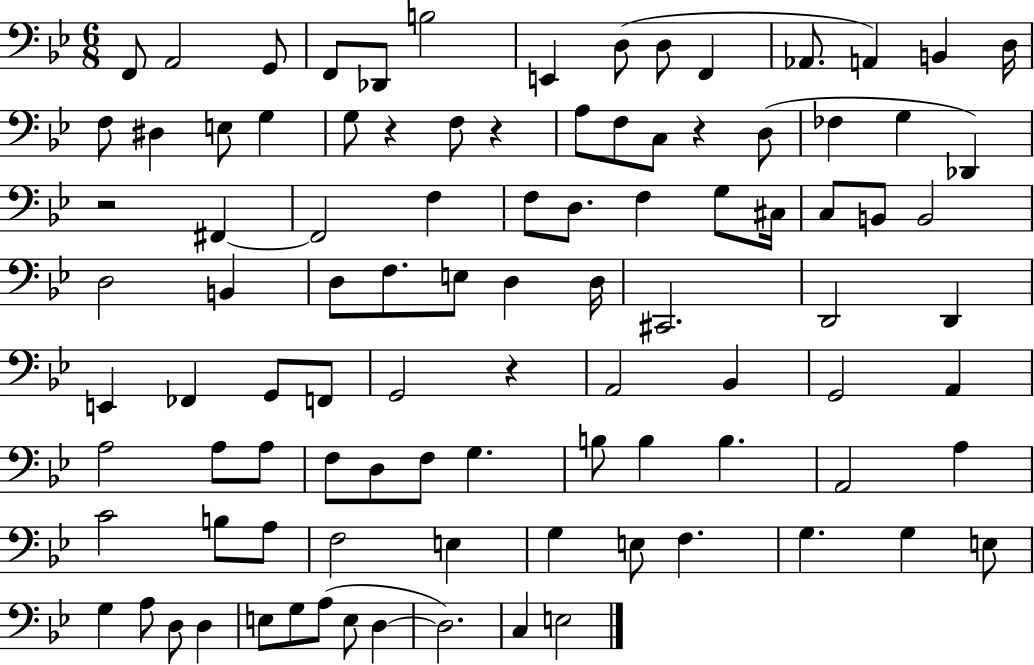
F2/e A2/h G2/e F2/e Db2/e B3/h E2/q D3/e D3/e F2/q Ab2/e. A2/q B2/q D3/s F3/e D#3/q E3/e G3/q G3/e R/q F3/e R/q A3/e F3/e C3/e R/q D3/e Fb3/q G3/q Db2/q R/h F#2/q F#2/h F3/q F3/e D3/e. F3/q G3/e C#3/s C3/e B2/e B2/h D3/h B2/q D3/e F3/e. E3/e D3/q D3/s C#2/h. D2/h D2/q E2/q Fb2/q G2/e F2/e G2/h R/q A2/h Bb2/q G2/h A2/q A3/h A3/e A3/e F3/e D3/e F3/e G3/q. B3/e B3/q B3/q. A2/h A3/q C4/h B3/e A3/e F3/h E3/q G3/q E3/e F3/q. G3/q. G3/q E3/e G3/q A3/e D3/e D3/q E3/e G3/e A3/e E3/e D3/q D3/h. C3/q E3/h